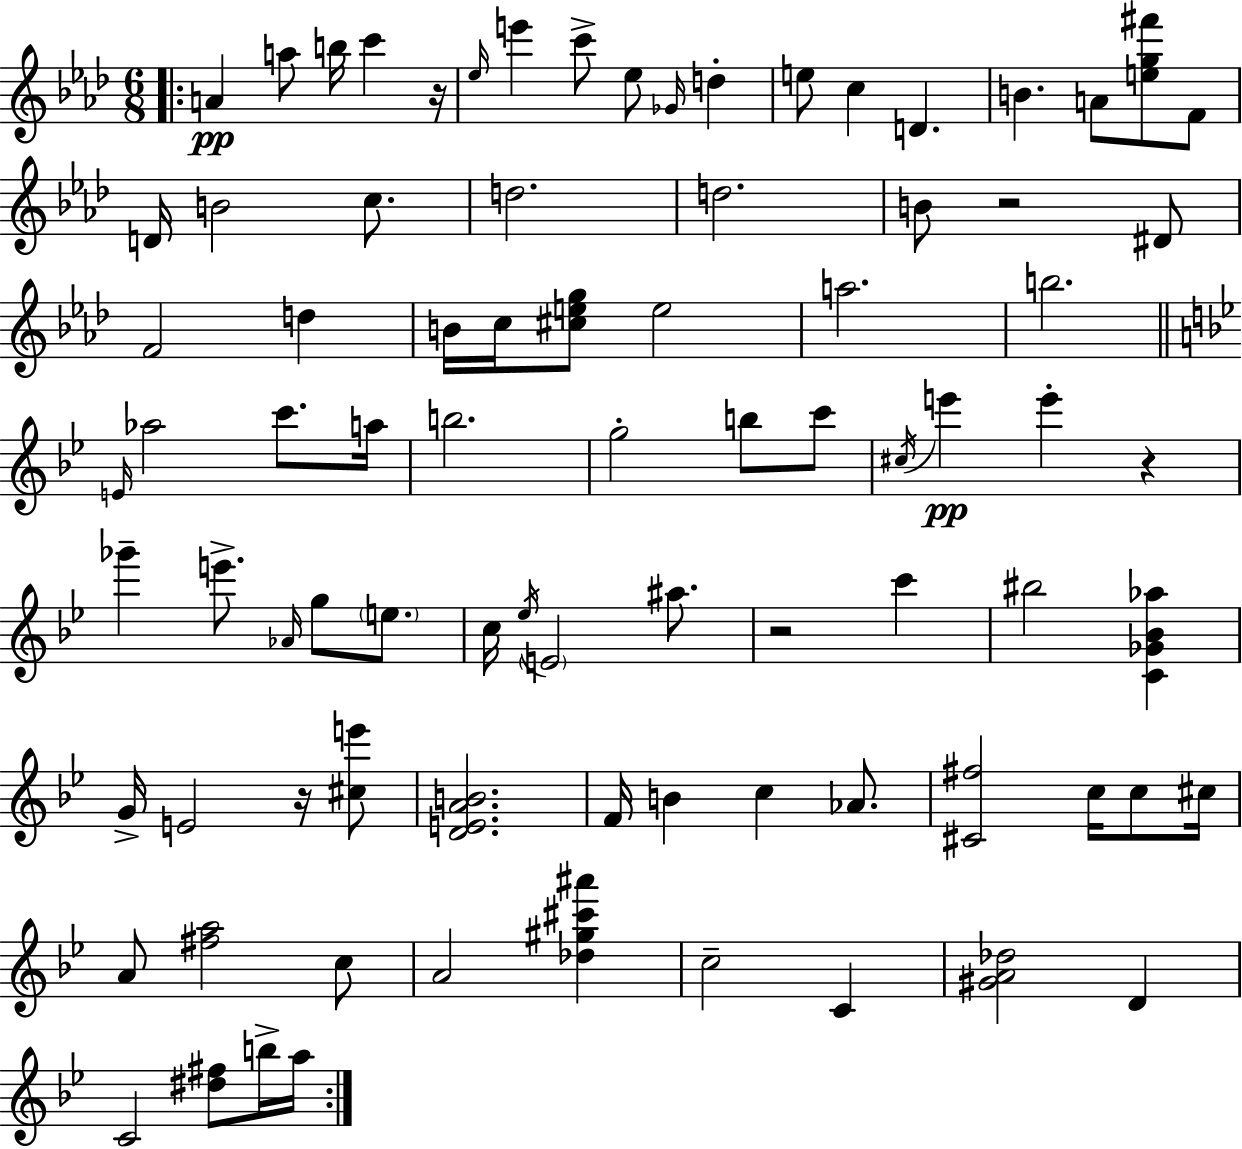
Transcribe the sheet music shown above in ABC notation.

X:1
T:
M:6/8
L:1/8
K:Ab
|: !pp!=A2 =a =b/2 c'2 z/2 | {e/2} =e'2 !accent!c' _e {_G/2} .=d2 | =e c2 =D3 | =B3 =A [=eg^f'] =F |
=D/2 =B4 c3/2 | =d6 | =d6 | =B z4 ^D |
F4 =d2 | =B/2 c/2 [^c=eg] =e4 | =a6 | =b6 ||
K:Gm
{=E/2} _a4 c'3/2 =a/2 | =b6 | .g4 =b c' | {/^c/2} !pp!=e'2 .=e'2 z2 |
!tenuto!_g'2 !accent!=e'3/2 {_A/2} =g =e3/2 | c/2 {/e/2} =E4 ^a3/2 | z4 c'2 | ^b4 [C_G_B_a]2 |
!accent!G/2 =E4 z/2 [^c=e'] | [D=EA=B]6 | F/2 =B2 c2 _A3/2 | [^C^f]4 =c/2 =c ^c/2 |
A [^fa]4 c | A4 [_d^g^c'^a']2 | !tenuto!c4 C2 | [^GA_d]4 =D2 |
C4 [^d^f] !accent!=b/2 a/2 :|